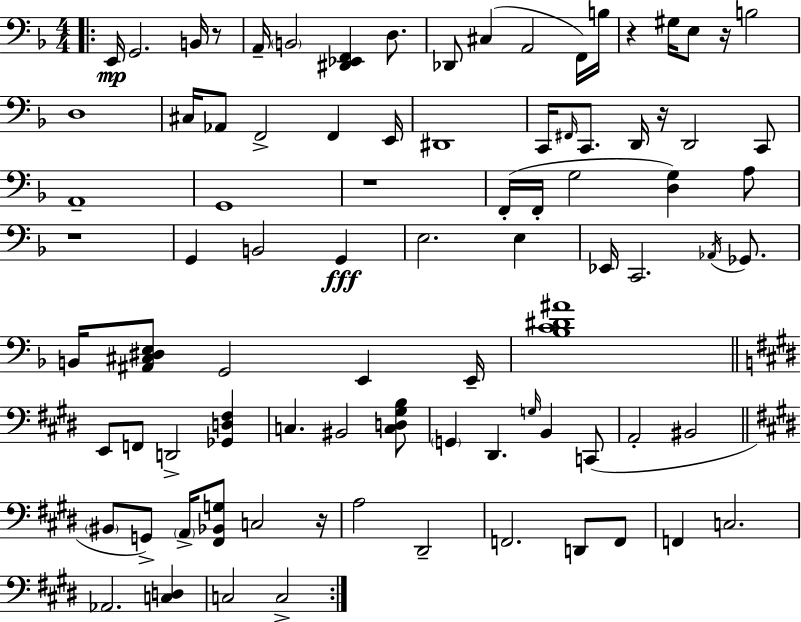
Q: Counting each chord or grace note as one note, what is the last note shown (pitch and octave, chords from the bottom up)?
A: C3